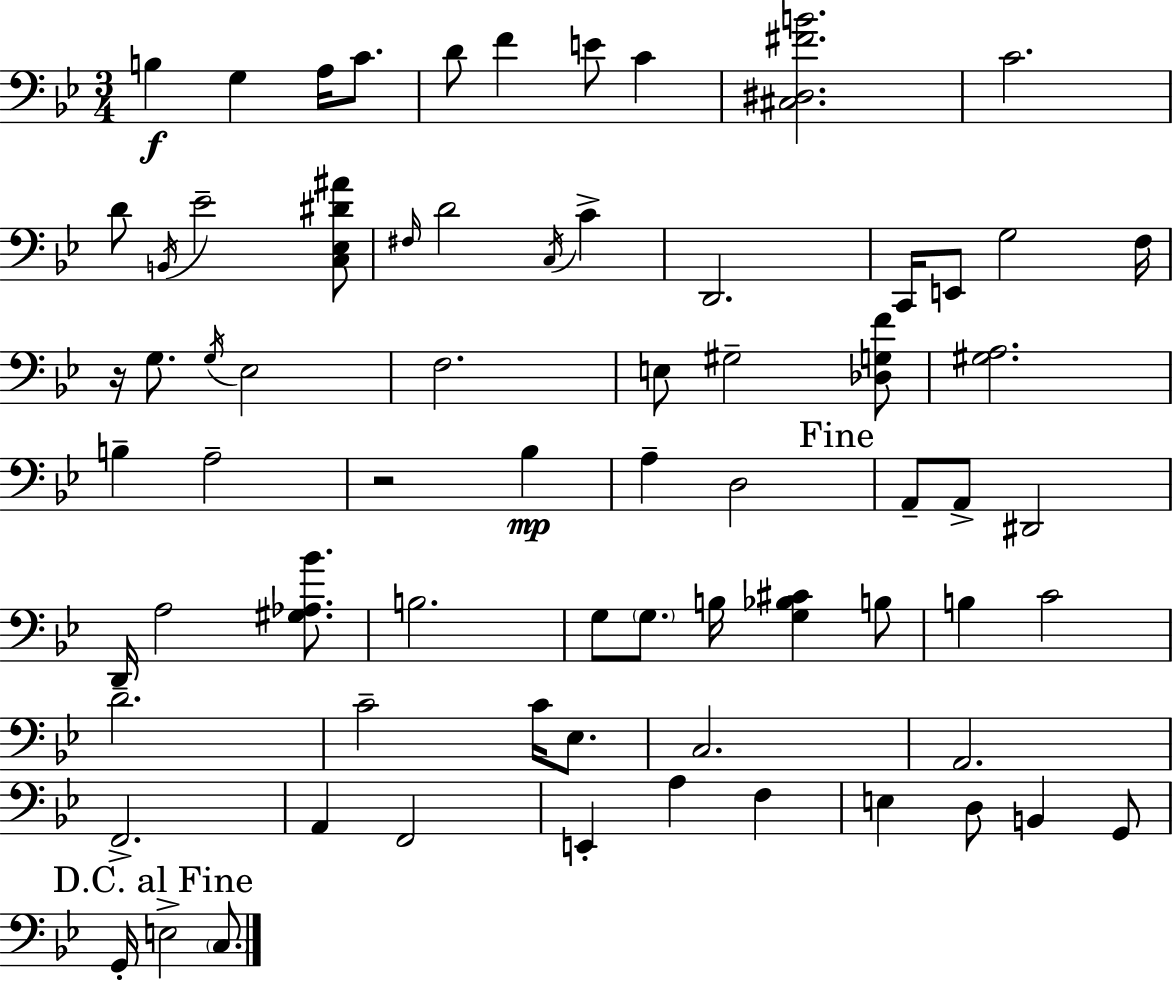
X:1
T:
M:3/4
L:1/8
K:Bb clef=bass
!f!=B,2 G,2 A,/2 C3/2 | D F2 =E C2 | [^C,^D,^F=B]6 | C6 |
D {/=B,,/2} !tenuto!E4 [C,E,^D^A] | {^F,/2} D4 {/C,/2} !accent!C2 | D,,6 | C,,/2 =E,, G,4 F,/2 |
z/2 G,3/2 {/G,/2} E,4 | F,6 | =E, !tenuto!^G,4 [_D,=G,F] | [^G,A,]6 |
!tenuto!=B,2 !tenuto!A,4 | z4 !mp!B,2 | !tenuto!A,2 D,4 "^Fine"| !tenuto!A,, !accent!A,, ^D,,4 |
D,,/2 A,4 [^G,_A,B]3/2 | =B,6 | G, G,3/2 =B,/2 [G,_B,^C]2 =B, | =B,2 C4 |
!tenuto!D6 | !tenuto!C4 C/2 E,3/2 | C,6 | A,,6 |
!accent!F,,6 | A,,2 F,,4 | .=E,,2 A,2 F,2 | =E,2 D, =B,,2 G,, |
.G,,/2 !accent!=E,4 C,3/2 "^D.C. al Fine"|]